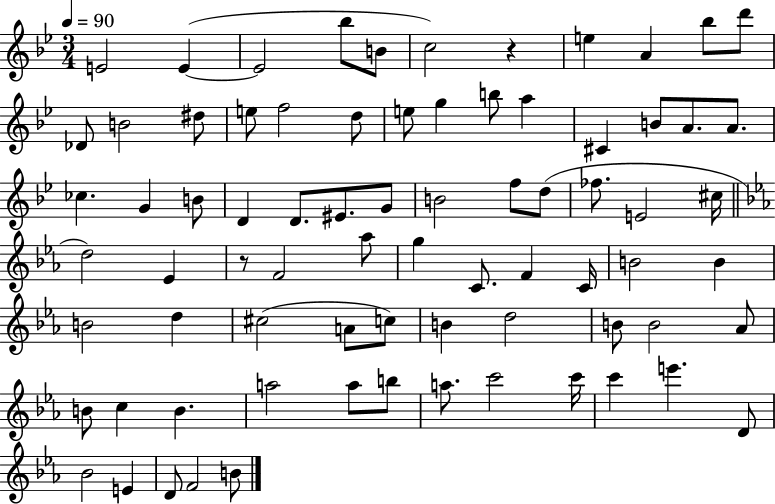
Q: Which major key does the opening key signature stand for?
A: Bb major